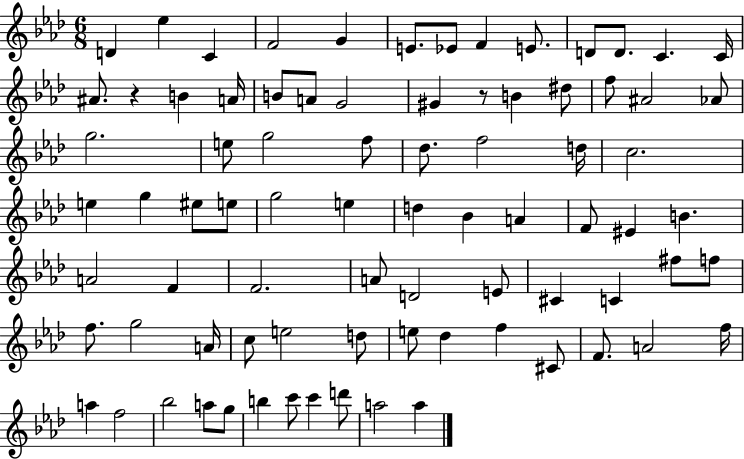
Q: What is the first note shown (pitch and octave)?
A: D4